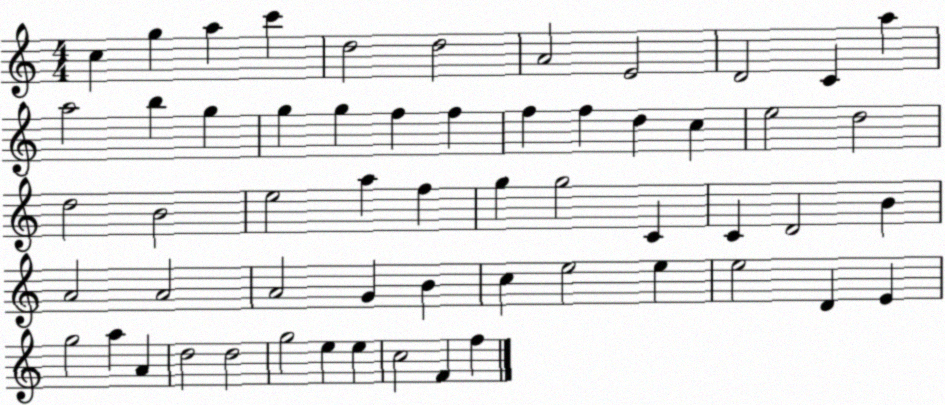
X:1
T:
M:4/4
L:1/8
K:C
c2 g2 a2 c'2 | d4 d4 | A4 E4 | D4 C2 a2 |
a4 b2 g2 | g2 g2 f2 f2 | f2 f2 d2 c2 | e4 d4 |
d4 B4 | e4 a2 f2 | g2 g4 C2 | C2 D4 B2 |
A4 A4 | A4 G2 B2 | c2 e4 e2 | e4 D2 E2 |
g4 a2 A2 | d4 d4 | g4 e2 e2 | c4 F2 f2 |]